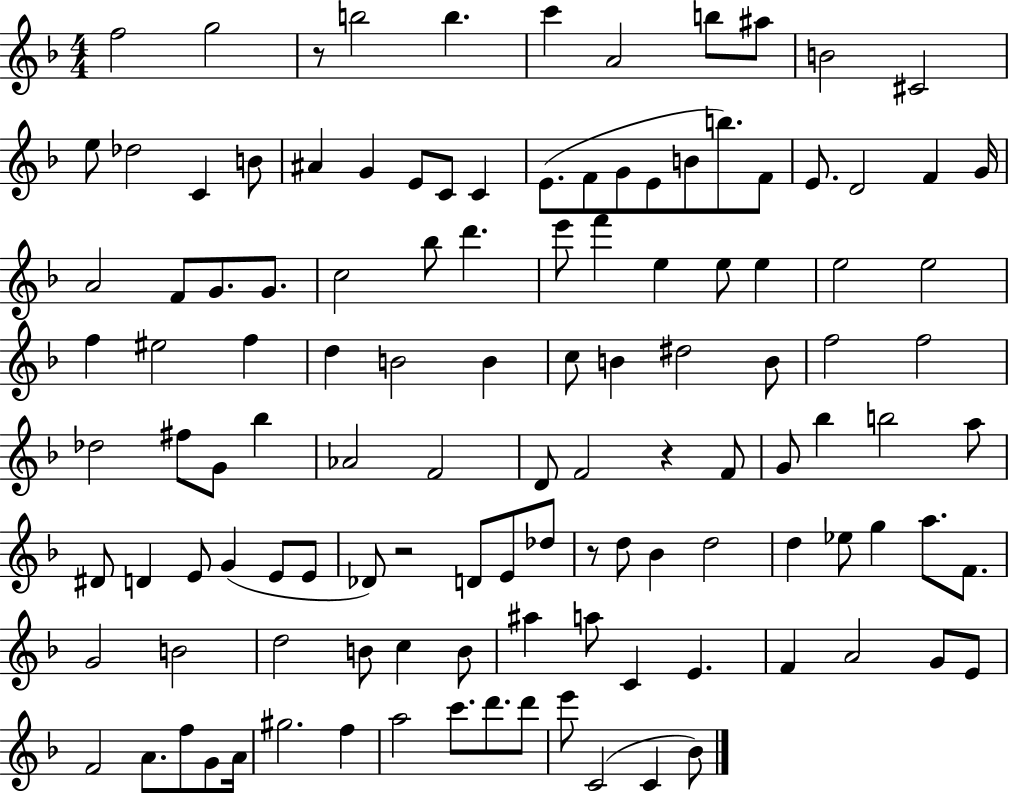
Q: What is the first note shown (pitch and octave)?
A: F5